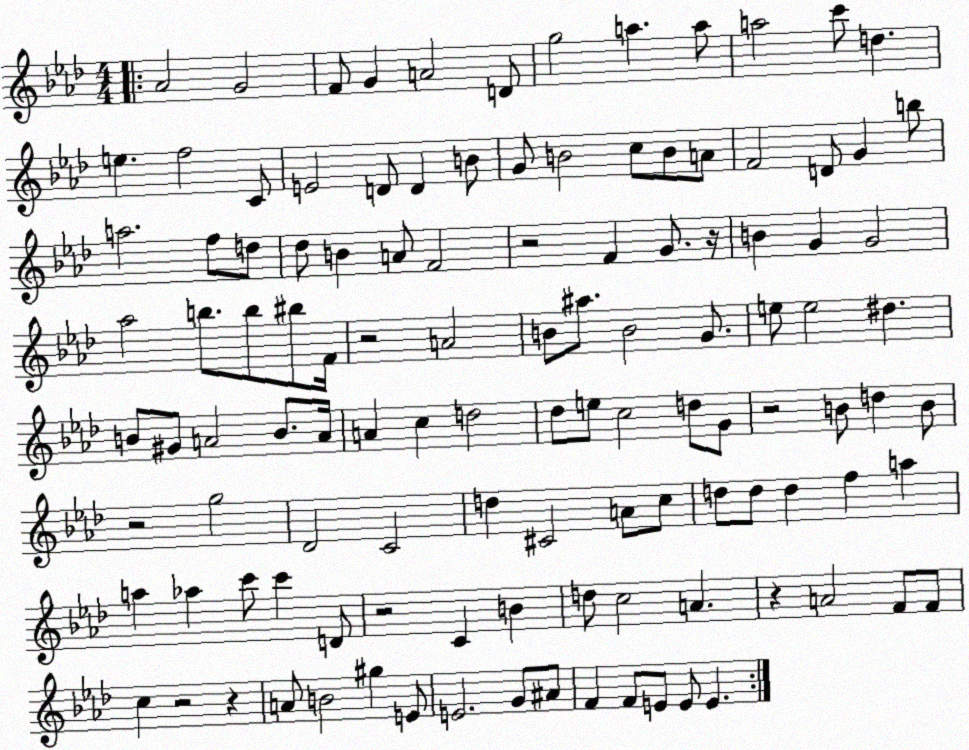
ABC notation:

X:1
T:
M:4/4
L:1/8
K:Ab
|: A4 G4 | F G2 =A4 =D | g4 =a3 =a | =a4 c' =d3 |
=e3 f4 C | =E4 =D =D2 =B | G =B4 c =B =A | F4 =D G2 =b |
=a6 f =d | d =B2 =A F4 | z4 F2 G3/2 z/2 | =B2 G2 G4 |
a4 =b3/2 =b ^b F/2 | z4 =A4 | =B ^a3/2 =B4 G3/2 | =e =e4 ^d3 |
=B ^G =A4 =B3/2 =A/2 | =A2 c2 =d4 | d =e c4 =d G | z4 =B =d2 =B |
z4 g4 | D4 C4 | =d2 ^C4 =A =c | =d =d =d2 f2 =a2 |
=a2 _a2 c' c'2 =D | z4 C2 =B2 | =d c4 =A3 | z2 =A4 F F |
c2 z4 z2 | =A =B4 ^g2 =E | =E6 G ^A | F2 F =E =E =E3 :|